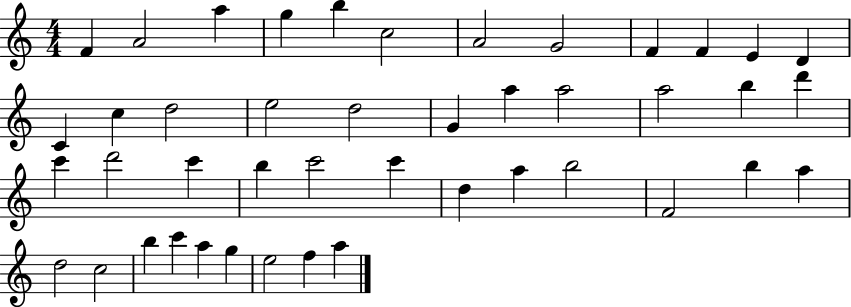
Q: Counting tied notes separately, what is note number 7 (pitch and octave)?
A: A4